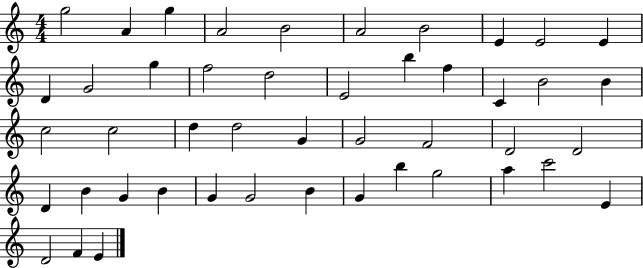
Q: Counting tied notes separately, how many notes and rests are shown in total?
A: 46